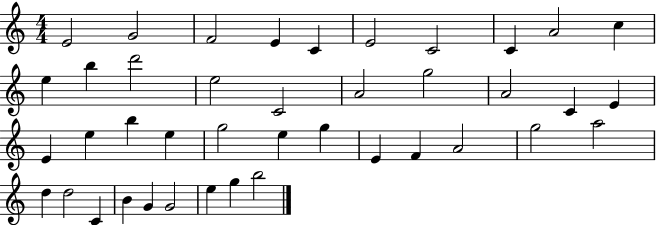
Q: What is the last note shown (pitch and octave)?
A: B5